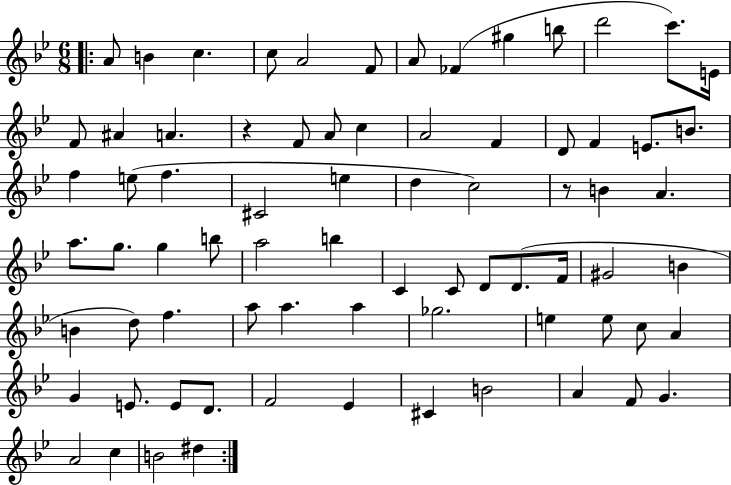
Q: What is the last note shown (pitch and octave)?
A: D#5